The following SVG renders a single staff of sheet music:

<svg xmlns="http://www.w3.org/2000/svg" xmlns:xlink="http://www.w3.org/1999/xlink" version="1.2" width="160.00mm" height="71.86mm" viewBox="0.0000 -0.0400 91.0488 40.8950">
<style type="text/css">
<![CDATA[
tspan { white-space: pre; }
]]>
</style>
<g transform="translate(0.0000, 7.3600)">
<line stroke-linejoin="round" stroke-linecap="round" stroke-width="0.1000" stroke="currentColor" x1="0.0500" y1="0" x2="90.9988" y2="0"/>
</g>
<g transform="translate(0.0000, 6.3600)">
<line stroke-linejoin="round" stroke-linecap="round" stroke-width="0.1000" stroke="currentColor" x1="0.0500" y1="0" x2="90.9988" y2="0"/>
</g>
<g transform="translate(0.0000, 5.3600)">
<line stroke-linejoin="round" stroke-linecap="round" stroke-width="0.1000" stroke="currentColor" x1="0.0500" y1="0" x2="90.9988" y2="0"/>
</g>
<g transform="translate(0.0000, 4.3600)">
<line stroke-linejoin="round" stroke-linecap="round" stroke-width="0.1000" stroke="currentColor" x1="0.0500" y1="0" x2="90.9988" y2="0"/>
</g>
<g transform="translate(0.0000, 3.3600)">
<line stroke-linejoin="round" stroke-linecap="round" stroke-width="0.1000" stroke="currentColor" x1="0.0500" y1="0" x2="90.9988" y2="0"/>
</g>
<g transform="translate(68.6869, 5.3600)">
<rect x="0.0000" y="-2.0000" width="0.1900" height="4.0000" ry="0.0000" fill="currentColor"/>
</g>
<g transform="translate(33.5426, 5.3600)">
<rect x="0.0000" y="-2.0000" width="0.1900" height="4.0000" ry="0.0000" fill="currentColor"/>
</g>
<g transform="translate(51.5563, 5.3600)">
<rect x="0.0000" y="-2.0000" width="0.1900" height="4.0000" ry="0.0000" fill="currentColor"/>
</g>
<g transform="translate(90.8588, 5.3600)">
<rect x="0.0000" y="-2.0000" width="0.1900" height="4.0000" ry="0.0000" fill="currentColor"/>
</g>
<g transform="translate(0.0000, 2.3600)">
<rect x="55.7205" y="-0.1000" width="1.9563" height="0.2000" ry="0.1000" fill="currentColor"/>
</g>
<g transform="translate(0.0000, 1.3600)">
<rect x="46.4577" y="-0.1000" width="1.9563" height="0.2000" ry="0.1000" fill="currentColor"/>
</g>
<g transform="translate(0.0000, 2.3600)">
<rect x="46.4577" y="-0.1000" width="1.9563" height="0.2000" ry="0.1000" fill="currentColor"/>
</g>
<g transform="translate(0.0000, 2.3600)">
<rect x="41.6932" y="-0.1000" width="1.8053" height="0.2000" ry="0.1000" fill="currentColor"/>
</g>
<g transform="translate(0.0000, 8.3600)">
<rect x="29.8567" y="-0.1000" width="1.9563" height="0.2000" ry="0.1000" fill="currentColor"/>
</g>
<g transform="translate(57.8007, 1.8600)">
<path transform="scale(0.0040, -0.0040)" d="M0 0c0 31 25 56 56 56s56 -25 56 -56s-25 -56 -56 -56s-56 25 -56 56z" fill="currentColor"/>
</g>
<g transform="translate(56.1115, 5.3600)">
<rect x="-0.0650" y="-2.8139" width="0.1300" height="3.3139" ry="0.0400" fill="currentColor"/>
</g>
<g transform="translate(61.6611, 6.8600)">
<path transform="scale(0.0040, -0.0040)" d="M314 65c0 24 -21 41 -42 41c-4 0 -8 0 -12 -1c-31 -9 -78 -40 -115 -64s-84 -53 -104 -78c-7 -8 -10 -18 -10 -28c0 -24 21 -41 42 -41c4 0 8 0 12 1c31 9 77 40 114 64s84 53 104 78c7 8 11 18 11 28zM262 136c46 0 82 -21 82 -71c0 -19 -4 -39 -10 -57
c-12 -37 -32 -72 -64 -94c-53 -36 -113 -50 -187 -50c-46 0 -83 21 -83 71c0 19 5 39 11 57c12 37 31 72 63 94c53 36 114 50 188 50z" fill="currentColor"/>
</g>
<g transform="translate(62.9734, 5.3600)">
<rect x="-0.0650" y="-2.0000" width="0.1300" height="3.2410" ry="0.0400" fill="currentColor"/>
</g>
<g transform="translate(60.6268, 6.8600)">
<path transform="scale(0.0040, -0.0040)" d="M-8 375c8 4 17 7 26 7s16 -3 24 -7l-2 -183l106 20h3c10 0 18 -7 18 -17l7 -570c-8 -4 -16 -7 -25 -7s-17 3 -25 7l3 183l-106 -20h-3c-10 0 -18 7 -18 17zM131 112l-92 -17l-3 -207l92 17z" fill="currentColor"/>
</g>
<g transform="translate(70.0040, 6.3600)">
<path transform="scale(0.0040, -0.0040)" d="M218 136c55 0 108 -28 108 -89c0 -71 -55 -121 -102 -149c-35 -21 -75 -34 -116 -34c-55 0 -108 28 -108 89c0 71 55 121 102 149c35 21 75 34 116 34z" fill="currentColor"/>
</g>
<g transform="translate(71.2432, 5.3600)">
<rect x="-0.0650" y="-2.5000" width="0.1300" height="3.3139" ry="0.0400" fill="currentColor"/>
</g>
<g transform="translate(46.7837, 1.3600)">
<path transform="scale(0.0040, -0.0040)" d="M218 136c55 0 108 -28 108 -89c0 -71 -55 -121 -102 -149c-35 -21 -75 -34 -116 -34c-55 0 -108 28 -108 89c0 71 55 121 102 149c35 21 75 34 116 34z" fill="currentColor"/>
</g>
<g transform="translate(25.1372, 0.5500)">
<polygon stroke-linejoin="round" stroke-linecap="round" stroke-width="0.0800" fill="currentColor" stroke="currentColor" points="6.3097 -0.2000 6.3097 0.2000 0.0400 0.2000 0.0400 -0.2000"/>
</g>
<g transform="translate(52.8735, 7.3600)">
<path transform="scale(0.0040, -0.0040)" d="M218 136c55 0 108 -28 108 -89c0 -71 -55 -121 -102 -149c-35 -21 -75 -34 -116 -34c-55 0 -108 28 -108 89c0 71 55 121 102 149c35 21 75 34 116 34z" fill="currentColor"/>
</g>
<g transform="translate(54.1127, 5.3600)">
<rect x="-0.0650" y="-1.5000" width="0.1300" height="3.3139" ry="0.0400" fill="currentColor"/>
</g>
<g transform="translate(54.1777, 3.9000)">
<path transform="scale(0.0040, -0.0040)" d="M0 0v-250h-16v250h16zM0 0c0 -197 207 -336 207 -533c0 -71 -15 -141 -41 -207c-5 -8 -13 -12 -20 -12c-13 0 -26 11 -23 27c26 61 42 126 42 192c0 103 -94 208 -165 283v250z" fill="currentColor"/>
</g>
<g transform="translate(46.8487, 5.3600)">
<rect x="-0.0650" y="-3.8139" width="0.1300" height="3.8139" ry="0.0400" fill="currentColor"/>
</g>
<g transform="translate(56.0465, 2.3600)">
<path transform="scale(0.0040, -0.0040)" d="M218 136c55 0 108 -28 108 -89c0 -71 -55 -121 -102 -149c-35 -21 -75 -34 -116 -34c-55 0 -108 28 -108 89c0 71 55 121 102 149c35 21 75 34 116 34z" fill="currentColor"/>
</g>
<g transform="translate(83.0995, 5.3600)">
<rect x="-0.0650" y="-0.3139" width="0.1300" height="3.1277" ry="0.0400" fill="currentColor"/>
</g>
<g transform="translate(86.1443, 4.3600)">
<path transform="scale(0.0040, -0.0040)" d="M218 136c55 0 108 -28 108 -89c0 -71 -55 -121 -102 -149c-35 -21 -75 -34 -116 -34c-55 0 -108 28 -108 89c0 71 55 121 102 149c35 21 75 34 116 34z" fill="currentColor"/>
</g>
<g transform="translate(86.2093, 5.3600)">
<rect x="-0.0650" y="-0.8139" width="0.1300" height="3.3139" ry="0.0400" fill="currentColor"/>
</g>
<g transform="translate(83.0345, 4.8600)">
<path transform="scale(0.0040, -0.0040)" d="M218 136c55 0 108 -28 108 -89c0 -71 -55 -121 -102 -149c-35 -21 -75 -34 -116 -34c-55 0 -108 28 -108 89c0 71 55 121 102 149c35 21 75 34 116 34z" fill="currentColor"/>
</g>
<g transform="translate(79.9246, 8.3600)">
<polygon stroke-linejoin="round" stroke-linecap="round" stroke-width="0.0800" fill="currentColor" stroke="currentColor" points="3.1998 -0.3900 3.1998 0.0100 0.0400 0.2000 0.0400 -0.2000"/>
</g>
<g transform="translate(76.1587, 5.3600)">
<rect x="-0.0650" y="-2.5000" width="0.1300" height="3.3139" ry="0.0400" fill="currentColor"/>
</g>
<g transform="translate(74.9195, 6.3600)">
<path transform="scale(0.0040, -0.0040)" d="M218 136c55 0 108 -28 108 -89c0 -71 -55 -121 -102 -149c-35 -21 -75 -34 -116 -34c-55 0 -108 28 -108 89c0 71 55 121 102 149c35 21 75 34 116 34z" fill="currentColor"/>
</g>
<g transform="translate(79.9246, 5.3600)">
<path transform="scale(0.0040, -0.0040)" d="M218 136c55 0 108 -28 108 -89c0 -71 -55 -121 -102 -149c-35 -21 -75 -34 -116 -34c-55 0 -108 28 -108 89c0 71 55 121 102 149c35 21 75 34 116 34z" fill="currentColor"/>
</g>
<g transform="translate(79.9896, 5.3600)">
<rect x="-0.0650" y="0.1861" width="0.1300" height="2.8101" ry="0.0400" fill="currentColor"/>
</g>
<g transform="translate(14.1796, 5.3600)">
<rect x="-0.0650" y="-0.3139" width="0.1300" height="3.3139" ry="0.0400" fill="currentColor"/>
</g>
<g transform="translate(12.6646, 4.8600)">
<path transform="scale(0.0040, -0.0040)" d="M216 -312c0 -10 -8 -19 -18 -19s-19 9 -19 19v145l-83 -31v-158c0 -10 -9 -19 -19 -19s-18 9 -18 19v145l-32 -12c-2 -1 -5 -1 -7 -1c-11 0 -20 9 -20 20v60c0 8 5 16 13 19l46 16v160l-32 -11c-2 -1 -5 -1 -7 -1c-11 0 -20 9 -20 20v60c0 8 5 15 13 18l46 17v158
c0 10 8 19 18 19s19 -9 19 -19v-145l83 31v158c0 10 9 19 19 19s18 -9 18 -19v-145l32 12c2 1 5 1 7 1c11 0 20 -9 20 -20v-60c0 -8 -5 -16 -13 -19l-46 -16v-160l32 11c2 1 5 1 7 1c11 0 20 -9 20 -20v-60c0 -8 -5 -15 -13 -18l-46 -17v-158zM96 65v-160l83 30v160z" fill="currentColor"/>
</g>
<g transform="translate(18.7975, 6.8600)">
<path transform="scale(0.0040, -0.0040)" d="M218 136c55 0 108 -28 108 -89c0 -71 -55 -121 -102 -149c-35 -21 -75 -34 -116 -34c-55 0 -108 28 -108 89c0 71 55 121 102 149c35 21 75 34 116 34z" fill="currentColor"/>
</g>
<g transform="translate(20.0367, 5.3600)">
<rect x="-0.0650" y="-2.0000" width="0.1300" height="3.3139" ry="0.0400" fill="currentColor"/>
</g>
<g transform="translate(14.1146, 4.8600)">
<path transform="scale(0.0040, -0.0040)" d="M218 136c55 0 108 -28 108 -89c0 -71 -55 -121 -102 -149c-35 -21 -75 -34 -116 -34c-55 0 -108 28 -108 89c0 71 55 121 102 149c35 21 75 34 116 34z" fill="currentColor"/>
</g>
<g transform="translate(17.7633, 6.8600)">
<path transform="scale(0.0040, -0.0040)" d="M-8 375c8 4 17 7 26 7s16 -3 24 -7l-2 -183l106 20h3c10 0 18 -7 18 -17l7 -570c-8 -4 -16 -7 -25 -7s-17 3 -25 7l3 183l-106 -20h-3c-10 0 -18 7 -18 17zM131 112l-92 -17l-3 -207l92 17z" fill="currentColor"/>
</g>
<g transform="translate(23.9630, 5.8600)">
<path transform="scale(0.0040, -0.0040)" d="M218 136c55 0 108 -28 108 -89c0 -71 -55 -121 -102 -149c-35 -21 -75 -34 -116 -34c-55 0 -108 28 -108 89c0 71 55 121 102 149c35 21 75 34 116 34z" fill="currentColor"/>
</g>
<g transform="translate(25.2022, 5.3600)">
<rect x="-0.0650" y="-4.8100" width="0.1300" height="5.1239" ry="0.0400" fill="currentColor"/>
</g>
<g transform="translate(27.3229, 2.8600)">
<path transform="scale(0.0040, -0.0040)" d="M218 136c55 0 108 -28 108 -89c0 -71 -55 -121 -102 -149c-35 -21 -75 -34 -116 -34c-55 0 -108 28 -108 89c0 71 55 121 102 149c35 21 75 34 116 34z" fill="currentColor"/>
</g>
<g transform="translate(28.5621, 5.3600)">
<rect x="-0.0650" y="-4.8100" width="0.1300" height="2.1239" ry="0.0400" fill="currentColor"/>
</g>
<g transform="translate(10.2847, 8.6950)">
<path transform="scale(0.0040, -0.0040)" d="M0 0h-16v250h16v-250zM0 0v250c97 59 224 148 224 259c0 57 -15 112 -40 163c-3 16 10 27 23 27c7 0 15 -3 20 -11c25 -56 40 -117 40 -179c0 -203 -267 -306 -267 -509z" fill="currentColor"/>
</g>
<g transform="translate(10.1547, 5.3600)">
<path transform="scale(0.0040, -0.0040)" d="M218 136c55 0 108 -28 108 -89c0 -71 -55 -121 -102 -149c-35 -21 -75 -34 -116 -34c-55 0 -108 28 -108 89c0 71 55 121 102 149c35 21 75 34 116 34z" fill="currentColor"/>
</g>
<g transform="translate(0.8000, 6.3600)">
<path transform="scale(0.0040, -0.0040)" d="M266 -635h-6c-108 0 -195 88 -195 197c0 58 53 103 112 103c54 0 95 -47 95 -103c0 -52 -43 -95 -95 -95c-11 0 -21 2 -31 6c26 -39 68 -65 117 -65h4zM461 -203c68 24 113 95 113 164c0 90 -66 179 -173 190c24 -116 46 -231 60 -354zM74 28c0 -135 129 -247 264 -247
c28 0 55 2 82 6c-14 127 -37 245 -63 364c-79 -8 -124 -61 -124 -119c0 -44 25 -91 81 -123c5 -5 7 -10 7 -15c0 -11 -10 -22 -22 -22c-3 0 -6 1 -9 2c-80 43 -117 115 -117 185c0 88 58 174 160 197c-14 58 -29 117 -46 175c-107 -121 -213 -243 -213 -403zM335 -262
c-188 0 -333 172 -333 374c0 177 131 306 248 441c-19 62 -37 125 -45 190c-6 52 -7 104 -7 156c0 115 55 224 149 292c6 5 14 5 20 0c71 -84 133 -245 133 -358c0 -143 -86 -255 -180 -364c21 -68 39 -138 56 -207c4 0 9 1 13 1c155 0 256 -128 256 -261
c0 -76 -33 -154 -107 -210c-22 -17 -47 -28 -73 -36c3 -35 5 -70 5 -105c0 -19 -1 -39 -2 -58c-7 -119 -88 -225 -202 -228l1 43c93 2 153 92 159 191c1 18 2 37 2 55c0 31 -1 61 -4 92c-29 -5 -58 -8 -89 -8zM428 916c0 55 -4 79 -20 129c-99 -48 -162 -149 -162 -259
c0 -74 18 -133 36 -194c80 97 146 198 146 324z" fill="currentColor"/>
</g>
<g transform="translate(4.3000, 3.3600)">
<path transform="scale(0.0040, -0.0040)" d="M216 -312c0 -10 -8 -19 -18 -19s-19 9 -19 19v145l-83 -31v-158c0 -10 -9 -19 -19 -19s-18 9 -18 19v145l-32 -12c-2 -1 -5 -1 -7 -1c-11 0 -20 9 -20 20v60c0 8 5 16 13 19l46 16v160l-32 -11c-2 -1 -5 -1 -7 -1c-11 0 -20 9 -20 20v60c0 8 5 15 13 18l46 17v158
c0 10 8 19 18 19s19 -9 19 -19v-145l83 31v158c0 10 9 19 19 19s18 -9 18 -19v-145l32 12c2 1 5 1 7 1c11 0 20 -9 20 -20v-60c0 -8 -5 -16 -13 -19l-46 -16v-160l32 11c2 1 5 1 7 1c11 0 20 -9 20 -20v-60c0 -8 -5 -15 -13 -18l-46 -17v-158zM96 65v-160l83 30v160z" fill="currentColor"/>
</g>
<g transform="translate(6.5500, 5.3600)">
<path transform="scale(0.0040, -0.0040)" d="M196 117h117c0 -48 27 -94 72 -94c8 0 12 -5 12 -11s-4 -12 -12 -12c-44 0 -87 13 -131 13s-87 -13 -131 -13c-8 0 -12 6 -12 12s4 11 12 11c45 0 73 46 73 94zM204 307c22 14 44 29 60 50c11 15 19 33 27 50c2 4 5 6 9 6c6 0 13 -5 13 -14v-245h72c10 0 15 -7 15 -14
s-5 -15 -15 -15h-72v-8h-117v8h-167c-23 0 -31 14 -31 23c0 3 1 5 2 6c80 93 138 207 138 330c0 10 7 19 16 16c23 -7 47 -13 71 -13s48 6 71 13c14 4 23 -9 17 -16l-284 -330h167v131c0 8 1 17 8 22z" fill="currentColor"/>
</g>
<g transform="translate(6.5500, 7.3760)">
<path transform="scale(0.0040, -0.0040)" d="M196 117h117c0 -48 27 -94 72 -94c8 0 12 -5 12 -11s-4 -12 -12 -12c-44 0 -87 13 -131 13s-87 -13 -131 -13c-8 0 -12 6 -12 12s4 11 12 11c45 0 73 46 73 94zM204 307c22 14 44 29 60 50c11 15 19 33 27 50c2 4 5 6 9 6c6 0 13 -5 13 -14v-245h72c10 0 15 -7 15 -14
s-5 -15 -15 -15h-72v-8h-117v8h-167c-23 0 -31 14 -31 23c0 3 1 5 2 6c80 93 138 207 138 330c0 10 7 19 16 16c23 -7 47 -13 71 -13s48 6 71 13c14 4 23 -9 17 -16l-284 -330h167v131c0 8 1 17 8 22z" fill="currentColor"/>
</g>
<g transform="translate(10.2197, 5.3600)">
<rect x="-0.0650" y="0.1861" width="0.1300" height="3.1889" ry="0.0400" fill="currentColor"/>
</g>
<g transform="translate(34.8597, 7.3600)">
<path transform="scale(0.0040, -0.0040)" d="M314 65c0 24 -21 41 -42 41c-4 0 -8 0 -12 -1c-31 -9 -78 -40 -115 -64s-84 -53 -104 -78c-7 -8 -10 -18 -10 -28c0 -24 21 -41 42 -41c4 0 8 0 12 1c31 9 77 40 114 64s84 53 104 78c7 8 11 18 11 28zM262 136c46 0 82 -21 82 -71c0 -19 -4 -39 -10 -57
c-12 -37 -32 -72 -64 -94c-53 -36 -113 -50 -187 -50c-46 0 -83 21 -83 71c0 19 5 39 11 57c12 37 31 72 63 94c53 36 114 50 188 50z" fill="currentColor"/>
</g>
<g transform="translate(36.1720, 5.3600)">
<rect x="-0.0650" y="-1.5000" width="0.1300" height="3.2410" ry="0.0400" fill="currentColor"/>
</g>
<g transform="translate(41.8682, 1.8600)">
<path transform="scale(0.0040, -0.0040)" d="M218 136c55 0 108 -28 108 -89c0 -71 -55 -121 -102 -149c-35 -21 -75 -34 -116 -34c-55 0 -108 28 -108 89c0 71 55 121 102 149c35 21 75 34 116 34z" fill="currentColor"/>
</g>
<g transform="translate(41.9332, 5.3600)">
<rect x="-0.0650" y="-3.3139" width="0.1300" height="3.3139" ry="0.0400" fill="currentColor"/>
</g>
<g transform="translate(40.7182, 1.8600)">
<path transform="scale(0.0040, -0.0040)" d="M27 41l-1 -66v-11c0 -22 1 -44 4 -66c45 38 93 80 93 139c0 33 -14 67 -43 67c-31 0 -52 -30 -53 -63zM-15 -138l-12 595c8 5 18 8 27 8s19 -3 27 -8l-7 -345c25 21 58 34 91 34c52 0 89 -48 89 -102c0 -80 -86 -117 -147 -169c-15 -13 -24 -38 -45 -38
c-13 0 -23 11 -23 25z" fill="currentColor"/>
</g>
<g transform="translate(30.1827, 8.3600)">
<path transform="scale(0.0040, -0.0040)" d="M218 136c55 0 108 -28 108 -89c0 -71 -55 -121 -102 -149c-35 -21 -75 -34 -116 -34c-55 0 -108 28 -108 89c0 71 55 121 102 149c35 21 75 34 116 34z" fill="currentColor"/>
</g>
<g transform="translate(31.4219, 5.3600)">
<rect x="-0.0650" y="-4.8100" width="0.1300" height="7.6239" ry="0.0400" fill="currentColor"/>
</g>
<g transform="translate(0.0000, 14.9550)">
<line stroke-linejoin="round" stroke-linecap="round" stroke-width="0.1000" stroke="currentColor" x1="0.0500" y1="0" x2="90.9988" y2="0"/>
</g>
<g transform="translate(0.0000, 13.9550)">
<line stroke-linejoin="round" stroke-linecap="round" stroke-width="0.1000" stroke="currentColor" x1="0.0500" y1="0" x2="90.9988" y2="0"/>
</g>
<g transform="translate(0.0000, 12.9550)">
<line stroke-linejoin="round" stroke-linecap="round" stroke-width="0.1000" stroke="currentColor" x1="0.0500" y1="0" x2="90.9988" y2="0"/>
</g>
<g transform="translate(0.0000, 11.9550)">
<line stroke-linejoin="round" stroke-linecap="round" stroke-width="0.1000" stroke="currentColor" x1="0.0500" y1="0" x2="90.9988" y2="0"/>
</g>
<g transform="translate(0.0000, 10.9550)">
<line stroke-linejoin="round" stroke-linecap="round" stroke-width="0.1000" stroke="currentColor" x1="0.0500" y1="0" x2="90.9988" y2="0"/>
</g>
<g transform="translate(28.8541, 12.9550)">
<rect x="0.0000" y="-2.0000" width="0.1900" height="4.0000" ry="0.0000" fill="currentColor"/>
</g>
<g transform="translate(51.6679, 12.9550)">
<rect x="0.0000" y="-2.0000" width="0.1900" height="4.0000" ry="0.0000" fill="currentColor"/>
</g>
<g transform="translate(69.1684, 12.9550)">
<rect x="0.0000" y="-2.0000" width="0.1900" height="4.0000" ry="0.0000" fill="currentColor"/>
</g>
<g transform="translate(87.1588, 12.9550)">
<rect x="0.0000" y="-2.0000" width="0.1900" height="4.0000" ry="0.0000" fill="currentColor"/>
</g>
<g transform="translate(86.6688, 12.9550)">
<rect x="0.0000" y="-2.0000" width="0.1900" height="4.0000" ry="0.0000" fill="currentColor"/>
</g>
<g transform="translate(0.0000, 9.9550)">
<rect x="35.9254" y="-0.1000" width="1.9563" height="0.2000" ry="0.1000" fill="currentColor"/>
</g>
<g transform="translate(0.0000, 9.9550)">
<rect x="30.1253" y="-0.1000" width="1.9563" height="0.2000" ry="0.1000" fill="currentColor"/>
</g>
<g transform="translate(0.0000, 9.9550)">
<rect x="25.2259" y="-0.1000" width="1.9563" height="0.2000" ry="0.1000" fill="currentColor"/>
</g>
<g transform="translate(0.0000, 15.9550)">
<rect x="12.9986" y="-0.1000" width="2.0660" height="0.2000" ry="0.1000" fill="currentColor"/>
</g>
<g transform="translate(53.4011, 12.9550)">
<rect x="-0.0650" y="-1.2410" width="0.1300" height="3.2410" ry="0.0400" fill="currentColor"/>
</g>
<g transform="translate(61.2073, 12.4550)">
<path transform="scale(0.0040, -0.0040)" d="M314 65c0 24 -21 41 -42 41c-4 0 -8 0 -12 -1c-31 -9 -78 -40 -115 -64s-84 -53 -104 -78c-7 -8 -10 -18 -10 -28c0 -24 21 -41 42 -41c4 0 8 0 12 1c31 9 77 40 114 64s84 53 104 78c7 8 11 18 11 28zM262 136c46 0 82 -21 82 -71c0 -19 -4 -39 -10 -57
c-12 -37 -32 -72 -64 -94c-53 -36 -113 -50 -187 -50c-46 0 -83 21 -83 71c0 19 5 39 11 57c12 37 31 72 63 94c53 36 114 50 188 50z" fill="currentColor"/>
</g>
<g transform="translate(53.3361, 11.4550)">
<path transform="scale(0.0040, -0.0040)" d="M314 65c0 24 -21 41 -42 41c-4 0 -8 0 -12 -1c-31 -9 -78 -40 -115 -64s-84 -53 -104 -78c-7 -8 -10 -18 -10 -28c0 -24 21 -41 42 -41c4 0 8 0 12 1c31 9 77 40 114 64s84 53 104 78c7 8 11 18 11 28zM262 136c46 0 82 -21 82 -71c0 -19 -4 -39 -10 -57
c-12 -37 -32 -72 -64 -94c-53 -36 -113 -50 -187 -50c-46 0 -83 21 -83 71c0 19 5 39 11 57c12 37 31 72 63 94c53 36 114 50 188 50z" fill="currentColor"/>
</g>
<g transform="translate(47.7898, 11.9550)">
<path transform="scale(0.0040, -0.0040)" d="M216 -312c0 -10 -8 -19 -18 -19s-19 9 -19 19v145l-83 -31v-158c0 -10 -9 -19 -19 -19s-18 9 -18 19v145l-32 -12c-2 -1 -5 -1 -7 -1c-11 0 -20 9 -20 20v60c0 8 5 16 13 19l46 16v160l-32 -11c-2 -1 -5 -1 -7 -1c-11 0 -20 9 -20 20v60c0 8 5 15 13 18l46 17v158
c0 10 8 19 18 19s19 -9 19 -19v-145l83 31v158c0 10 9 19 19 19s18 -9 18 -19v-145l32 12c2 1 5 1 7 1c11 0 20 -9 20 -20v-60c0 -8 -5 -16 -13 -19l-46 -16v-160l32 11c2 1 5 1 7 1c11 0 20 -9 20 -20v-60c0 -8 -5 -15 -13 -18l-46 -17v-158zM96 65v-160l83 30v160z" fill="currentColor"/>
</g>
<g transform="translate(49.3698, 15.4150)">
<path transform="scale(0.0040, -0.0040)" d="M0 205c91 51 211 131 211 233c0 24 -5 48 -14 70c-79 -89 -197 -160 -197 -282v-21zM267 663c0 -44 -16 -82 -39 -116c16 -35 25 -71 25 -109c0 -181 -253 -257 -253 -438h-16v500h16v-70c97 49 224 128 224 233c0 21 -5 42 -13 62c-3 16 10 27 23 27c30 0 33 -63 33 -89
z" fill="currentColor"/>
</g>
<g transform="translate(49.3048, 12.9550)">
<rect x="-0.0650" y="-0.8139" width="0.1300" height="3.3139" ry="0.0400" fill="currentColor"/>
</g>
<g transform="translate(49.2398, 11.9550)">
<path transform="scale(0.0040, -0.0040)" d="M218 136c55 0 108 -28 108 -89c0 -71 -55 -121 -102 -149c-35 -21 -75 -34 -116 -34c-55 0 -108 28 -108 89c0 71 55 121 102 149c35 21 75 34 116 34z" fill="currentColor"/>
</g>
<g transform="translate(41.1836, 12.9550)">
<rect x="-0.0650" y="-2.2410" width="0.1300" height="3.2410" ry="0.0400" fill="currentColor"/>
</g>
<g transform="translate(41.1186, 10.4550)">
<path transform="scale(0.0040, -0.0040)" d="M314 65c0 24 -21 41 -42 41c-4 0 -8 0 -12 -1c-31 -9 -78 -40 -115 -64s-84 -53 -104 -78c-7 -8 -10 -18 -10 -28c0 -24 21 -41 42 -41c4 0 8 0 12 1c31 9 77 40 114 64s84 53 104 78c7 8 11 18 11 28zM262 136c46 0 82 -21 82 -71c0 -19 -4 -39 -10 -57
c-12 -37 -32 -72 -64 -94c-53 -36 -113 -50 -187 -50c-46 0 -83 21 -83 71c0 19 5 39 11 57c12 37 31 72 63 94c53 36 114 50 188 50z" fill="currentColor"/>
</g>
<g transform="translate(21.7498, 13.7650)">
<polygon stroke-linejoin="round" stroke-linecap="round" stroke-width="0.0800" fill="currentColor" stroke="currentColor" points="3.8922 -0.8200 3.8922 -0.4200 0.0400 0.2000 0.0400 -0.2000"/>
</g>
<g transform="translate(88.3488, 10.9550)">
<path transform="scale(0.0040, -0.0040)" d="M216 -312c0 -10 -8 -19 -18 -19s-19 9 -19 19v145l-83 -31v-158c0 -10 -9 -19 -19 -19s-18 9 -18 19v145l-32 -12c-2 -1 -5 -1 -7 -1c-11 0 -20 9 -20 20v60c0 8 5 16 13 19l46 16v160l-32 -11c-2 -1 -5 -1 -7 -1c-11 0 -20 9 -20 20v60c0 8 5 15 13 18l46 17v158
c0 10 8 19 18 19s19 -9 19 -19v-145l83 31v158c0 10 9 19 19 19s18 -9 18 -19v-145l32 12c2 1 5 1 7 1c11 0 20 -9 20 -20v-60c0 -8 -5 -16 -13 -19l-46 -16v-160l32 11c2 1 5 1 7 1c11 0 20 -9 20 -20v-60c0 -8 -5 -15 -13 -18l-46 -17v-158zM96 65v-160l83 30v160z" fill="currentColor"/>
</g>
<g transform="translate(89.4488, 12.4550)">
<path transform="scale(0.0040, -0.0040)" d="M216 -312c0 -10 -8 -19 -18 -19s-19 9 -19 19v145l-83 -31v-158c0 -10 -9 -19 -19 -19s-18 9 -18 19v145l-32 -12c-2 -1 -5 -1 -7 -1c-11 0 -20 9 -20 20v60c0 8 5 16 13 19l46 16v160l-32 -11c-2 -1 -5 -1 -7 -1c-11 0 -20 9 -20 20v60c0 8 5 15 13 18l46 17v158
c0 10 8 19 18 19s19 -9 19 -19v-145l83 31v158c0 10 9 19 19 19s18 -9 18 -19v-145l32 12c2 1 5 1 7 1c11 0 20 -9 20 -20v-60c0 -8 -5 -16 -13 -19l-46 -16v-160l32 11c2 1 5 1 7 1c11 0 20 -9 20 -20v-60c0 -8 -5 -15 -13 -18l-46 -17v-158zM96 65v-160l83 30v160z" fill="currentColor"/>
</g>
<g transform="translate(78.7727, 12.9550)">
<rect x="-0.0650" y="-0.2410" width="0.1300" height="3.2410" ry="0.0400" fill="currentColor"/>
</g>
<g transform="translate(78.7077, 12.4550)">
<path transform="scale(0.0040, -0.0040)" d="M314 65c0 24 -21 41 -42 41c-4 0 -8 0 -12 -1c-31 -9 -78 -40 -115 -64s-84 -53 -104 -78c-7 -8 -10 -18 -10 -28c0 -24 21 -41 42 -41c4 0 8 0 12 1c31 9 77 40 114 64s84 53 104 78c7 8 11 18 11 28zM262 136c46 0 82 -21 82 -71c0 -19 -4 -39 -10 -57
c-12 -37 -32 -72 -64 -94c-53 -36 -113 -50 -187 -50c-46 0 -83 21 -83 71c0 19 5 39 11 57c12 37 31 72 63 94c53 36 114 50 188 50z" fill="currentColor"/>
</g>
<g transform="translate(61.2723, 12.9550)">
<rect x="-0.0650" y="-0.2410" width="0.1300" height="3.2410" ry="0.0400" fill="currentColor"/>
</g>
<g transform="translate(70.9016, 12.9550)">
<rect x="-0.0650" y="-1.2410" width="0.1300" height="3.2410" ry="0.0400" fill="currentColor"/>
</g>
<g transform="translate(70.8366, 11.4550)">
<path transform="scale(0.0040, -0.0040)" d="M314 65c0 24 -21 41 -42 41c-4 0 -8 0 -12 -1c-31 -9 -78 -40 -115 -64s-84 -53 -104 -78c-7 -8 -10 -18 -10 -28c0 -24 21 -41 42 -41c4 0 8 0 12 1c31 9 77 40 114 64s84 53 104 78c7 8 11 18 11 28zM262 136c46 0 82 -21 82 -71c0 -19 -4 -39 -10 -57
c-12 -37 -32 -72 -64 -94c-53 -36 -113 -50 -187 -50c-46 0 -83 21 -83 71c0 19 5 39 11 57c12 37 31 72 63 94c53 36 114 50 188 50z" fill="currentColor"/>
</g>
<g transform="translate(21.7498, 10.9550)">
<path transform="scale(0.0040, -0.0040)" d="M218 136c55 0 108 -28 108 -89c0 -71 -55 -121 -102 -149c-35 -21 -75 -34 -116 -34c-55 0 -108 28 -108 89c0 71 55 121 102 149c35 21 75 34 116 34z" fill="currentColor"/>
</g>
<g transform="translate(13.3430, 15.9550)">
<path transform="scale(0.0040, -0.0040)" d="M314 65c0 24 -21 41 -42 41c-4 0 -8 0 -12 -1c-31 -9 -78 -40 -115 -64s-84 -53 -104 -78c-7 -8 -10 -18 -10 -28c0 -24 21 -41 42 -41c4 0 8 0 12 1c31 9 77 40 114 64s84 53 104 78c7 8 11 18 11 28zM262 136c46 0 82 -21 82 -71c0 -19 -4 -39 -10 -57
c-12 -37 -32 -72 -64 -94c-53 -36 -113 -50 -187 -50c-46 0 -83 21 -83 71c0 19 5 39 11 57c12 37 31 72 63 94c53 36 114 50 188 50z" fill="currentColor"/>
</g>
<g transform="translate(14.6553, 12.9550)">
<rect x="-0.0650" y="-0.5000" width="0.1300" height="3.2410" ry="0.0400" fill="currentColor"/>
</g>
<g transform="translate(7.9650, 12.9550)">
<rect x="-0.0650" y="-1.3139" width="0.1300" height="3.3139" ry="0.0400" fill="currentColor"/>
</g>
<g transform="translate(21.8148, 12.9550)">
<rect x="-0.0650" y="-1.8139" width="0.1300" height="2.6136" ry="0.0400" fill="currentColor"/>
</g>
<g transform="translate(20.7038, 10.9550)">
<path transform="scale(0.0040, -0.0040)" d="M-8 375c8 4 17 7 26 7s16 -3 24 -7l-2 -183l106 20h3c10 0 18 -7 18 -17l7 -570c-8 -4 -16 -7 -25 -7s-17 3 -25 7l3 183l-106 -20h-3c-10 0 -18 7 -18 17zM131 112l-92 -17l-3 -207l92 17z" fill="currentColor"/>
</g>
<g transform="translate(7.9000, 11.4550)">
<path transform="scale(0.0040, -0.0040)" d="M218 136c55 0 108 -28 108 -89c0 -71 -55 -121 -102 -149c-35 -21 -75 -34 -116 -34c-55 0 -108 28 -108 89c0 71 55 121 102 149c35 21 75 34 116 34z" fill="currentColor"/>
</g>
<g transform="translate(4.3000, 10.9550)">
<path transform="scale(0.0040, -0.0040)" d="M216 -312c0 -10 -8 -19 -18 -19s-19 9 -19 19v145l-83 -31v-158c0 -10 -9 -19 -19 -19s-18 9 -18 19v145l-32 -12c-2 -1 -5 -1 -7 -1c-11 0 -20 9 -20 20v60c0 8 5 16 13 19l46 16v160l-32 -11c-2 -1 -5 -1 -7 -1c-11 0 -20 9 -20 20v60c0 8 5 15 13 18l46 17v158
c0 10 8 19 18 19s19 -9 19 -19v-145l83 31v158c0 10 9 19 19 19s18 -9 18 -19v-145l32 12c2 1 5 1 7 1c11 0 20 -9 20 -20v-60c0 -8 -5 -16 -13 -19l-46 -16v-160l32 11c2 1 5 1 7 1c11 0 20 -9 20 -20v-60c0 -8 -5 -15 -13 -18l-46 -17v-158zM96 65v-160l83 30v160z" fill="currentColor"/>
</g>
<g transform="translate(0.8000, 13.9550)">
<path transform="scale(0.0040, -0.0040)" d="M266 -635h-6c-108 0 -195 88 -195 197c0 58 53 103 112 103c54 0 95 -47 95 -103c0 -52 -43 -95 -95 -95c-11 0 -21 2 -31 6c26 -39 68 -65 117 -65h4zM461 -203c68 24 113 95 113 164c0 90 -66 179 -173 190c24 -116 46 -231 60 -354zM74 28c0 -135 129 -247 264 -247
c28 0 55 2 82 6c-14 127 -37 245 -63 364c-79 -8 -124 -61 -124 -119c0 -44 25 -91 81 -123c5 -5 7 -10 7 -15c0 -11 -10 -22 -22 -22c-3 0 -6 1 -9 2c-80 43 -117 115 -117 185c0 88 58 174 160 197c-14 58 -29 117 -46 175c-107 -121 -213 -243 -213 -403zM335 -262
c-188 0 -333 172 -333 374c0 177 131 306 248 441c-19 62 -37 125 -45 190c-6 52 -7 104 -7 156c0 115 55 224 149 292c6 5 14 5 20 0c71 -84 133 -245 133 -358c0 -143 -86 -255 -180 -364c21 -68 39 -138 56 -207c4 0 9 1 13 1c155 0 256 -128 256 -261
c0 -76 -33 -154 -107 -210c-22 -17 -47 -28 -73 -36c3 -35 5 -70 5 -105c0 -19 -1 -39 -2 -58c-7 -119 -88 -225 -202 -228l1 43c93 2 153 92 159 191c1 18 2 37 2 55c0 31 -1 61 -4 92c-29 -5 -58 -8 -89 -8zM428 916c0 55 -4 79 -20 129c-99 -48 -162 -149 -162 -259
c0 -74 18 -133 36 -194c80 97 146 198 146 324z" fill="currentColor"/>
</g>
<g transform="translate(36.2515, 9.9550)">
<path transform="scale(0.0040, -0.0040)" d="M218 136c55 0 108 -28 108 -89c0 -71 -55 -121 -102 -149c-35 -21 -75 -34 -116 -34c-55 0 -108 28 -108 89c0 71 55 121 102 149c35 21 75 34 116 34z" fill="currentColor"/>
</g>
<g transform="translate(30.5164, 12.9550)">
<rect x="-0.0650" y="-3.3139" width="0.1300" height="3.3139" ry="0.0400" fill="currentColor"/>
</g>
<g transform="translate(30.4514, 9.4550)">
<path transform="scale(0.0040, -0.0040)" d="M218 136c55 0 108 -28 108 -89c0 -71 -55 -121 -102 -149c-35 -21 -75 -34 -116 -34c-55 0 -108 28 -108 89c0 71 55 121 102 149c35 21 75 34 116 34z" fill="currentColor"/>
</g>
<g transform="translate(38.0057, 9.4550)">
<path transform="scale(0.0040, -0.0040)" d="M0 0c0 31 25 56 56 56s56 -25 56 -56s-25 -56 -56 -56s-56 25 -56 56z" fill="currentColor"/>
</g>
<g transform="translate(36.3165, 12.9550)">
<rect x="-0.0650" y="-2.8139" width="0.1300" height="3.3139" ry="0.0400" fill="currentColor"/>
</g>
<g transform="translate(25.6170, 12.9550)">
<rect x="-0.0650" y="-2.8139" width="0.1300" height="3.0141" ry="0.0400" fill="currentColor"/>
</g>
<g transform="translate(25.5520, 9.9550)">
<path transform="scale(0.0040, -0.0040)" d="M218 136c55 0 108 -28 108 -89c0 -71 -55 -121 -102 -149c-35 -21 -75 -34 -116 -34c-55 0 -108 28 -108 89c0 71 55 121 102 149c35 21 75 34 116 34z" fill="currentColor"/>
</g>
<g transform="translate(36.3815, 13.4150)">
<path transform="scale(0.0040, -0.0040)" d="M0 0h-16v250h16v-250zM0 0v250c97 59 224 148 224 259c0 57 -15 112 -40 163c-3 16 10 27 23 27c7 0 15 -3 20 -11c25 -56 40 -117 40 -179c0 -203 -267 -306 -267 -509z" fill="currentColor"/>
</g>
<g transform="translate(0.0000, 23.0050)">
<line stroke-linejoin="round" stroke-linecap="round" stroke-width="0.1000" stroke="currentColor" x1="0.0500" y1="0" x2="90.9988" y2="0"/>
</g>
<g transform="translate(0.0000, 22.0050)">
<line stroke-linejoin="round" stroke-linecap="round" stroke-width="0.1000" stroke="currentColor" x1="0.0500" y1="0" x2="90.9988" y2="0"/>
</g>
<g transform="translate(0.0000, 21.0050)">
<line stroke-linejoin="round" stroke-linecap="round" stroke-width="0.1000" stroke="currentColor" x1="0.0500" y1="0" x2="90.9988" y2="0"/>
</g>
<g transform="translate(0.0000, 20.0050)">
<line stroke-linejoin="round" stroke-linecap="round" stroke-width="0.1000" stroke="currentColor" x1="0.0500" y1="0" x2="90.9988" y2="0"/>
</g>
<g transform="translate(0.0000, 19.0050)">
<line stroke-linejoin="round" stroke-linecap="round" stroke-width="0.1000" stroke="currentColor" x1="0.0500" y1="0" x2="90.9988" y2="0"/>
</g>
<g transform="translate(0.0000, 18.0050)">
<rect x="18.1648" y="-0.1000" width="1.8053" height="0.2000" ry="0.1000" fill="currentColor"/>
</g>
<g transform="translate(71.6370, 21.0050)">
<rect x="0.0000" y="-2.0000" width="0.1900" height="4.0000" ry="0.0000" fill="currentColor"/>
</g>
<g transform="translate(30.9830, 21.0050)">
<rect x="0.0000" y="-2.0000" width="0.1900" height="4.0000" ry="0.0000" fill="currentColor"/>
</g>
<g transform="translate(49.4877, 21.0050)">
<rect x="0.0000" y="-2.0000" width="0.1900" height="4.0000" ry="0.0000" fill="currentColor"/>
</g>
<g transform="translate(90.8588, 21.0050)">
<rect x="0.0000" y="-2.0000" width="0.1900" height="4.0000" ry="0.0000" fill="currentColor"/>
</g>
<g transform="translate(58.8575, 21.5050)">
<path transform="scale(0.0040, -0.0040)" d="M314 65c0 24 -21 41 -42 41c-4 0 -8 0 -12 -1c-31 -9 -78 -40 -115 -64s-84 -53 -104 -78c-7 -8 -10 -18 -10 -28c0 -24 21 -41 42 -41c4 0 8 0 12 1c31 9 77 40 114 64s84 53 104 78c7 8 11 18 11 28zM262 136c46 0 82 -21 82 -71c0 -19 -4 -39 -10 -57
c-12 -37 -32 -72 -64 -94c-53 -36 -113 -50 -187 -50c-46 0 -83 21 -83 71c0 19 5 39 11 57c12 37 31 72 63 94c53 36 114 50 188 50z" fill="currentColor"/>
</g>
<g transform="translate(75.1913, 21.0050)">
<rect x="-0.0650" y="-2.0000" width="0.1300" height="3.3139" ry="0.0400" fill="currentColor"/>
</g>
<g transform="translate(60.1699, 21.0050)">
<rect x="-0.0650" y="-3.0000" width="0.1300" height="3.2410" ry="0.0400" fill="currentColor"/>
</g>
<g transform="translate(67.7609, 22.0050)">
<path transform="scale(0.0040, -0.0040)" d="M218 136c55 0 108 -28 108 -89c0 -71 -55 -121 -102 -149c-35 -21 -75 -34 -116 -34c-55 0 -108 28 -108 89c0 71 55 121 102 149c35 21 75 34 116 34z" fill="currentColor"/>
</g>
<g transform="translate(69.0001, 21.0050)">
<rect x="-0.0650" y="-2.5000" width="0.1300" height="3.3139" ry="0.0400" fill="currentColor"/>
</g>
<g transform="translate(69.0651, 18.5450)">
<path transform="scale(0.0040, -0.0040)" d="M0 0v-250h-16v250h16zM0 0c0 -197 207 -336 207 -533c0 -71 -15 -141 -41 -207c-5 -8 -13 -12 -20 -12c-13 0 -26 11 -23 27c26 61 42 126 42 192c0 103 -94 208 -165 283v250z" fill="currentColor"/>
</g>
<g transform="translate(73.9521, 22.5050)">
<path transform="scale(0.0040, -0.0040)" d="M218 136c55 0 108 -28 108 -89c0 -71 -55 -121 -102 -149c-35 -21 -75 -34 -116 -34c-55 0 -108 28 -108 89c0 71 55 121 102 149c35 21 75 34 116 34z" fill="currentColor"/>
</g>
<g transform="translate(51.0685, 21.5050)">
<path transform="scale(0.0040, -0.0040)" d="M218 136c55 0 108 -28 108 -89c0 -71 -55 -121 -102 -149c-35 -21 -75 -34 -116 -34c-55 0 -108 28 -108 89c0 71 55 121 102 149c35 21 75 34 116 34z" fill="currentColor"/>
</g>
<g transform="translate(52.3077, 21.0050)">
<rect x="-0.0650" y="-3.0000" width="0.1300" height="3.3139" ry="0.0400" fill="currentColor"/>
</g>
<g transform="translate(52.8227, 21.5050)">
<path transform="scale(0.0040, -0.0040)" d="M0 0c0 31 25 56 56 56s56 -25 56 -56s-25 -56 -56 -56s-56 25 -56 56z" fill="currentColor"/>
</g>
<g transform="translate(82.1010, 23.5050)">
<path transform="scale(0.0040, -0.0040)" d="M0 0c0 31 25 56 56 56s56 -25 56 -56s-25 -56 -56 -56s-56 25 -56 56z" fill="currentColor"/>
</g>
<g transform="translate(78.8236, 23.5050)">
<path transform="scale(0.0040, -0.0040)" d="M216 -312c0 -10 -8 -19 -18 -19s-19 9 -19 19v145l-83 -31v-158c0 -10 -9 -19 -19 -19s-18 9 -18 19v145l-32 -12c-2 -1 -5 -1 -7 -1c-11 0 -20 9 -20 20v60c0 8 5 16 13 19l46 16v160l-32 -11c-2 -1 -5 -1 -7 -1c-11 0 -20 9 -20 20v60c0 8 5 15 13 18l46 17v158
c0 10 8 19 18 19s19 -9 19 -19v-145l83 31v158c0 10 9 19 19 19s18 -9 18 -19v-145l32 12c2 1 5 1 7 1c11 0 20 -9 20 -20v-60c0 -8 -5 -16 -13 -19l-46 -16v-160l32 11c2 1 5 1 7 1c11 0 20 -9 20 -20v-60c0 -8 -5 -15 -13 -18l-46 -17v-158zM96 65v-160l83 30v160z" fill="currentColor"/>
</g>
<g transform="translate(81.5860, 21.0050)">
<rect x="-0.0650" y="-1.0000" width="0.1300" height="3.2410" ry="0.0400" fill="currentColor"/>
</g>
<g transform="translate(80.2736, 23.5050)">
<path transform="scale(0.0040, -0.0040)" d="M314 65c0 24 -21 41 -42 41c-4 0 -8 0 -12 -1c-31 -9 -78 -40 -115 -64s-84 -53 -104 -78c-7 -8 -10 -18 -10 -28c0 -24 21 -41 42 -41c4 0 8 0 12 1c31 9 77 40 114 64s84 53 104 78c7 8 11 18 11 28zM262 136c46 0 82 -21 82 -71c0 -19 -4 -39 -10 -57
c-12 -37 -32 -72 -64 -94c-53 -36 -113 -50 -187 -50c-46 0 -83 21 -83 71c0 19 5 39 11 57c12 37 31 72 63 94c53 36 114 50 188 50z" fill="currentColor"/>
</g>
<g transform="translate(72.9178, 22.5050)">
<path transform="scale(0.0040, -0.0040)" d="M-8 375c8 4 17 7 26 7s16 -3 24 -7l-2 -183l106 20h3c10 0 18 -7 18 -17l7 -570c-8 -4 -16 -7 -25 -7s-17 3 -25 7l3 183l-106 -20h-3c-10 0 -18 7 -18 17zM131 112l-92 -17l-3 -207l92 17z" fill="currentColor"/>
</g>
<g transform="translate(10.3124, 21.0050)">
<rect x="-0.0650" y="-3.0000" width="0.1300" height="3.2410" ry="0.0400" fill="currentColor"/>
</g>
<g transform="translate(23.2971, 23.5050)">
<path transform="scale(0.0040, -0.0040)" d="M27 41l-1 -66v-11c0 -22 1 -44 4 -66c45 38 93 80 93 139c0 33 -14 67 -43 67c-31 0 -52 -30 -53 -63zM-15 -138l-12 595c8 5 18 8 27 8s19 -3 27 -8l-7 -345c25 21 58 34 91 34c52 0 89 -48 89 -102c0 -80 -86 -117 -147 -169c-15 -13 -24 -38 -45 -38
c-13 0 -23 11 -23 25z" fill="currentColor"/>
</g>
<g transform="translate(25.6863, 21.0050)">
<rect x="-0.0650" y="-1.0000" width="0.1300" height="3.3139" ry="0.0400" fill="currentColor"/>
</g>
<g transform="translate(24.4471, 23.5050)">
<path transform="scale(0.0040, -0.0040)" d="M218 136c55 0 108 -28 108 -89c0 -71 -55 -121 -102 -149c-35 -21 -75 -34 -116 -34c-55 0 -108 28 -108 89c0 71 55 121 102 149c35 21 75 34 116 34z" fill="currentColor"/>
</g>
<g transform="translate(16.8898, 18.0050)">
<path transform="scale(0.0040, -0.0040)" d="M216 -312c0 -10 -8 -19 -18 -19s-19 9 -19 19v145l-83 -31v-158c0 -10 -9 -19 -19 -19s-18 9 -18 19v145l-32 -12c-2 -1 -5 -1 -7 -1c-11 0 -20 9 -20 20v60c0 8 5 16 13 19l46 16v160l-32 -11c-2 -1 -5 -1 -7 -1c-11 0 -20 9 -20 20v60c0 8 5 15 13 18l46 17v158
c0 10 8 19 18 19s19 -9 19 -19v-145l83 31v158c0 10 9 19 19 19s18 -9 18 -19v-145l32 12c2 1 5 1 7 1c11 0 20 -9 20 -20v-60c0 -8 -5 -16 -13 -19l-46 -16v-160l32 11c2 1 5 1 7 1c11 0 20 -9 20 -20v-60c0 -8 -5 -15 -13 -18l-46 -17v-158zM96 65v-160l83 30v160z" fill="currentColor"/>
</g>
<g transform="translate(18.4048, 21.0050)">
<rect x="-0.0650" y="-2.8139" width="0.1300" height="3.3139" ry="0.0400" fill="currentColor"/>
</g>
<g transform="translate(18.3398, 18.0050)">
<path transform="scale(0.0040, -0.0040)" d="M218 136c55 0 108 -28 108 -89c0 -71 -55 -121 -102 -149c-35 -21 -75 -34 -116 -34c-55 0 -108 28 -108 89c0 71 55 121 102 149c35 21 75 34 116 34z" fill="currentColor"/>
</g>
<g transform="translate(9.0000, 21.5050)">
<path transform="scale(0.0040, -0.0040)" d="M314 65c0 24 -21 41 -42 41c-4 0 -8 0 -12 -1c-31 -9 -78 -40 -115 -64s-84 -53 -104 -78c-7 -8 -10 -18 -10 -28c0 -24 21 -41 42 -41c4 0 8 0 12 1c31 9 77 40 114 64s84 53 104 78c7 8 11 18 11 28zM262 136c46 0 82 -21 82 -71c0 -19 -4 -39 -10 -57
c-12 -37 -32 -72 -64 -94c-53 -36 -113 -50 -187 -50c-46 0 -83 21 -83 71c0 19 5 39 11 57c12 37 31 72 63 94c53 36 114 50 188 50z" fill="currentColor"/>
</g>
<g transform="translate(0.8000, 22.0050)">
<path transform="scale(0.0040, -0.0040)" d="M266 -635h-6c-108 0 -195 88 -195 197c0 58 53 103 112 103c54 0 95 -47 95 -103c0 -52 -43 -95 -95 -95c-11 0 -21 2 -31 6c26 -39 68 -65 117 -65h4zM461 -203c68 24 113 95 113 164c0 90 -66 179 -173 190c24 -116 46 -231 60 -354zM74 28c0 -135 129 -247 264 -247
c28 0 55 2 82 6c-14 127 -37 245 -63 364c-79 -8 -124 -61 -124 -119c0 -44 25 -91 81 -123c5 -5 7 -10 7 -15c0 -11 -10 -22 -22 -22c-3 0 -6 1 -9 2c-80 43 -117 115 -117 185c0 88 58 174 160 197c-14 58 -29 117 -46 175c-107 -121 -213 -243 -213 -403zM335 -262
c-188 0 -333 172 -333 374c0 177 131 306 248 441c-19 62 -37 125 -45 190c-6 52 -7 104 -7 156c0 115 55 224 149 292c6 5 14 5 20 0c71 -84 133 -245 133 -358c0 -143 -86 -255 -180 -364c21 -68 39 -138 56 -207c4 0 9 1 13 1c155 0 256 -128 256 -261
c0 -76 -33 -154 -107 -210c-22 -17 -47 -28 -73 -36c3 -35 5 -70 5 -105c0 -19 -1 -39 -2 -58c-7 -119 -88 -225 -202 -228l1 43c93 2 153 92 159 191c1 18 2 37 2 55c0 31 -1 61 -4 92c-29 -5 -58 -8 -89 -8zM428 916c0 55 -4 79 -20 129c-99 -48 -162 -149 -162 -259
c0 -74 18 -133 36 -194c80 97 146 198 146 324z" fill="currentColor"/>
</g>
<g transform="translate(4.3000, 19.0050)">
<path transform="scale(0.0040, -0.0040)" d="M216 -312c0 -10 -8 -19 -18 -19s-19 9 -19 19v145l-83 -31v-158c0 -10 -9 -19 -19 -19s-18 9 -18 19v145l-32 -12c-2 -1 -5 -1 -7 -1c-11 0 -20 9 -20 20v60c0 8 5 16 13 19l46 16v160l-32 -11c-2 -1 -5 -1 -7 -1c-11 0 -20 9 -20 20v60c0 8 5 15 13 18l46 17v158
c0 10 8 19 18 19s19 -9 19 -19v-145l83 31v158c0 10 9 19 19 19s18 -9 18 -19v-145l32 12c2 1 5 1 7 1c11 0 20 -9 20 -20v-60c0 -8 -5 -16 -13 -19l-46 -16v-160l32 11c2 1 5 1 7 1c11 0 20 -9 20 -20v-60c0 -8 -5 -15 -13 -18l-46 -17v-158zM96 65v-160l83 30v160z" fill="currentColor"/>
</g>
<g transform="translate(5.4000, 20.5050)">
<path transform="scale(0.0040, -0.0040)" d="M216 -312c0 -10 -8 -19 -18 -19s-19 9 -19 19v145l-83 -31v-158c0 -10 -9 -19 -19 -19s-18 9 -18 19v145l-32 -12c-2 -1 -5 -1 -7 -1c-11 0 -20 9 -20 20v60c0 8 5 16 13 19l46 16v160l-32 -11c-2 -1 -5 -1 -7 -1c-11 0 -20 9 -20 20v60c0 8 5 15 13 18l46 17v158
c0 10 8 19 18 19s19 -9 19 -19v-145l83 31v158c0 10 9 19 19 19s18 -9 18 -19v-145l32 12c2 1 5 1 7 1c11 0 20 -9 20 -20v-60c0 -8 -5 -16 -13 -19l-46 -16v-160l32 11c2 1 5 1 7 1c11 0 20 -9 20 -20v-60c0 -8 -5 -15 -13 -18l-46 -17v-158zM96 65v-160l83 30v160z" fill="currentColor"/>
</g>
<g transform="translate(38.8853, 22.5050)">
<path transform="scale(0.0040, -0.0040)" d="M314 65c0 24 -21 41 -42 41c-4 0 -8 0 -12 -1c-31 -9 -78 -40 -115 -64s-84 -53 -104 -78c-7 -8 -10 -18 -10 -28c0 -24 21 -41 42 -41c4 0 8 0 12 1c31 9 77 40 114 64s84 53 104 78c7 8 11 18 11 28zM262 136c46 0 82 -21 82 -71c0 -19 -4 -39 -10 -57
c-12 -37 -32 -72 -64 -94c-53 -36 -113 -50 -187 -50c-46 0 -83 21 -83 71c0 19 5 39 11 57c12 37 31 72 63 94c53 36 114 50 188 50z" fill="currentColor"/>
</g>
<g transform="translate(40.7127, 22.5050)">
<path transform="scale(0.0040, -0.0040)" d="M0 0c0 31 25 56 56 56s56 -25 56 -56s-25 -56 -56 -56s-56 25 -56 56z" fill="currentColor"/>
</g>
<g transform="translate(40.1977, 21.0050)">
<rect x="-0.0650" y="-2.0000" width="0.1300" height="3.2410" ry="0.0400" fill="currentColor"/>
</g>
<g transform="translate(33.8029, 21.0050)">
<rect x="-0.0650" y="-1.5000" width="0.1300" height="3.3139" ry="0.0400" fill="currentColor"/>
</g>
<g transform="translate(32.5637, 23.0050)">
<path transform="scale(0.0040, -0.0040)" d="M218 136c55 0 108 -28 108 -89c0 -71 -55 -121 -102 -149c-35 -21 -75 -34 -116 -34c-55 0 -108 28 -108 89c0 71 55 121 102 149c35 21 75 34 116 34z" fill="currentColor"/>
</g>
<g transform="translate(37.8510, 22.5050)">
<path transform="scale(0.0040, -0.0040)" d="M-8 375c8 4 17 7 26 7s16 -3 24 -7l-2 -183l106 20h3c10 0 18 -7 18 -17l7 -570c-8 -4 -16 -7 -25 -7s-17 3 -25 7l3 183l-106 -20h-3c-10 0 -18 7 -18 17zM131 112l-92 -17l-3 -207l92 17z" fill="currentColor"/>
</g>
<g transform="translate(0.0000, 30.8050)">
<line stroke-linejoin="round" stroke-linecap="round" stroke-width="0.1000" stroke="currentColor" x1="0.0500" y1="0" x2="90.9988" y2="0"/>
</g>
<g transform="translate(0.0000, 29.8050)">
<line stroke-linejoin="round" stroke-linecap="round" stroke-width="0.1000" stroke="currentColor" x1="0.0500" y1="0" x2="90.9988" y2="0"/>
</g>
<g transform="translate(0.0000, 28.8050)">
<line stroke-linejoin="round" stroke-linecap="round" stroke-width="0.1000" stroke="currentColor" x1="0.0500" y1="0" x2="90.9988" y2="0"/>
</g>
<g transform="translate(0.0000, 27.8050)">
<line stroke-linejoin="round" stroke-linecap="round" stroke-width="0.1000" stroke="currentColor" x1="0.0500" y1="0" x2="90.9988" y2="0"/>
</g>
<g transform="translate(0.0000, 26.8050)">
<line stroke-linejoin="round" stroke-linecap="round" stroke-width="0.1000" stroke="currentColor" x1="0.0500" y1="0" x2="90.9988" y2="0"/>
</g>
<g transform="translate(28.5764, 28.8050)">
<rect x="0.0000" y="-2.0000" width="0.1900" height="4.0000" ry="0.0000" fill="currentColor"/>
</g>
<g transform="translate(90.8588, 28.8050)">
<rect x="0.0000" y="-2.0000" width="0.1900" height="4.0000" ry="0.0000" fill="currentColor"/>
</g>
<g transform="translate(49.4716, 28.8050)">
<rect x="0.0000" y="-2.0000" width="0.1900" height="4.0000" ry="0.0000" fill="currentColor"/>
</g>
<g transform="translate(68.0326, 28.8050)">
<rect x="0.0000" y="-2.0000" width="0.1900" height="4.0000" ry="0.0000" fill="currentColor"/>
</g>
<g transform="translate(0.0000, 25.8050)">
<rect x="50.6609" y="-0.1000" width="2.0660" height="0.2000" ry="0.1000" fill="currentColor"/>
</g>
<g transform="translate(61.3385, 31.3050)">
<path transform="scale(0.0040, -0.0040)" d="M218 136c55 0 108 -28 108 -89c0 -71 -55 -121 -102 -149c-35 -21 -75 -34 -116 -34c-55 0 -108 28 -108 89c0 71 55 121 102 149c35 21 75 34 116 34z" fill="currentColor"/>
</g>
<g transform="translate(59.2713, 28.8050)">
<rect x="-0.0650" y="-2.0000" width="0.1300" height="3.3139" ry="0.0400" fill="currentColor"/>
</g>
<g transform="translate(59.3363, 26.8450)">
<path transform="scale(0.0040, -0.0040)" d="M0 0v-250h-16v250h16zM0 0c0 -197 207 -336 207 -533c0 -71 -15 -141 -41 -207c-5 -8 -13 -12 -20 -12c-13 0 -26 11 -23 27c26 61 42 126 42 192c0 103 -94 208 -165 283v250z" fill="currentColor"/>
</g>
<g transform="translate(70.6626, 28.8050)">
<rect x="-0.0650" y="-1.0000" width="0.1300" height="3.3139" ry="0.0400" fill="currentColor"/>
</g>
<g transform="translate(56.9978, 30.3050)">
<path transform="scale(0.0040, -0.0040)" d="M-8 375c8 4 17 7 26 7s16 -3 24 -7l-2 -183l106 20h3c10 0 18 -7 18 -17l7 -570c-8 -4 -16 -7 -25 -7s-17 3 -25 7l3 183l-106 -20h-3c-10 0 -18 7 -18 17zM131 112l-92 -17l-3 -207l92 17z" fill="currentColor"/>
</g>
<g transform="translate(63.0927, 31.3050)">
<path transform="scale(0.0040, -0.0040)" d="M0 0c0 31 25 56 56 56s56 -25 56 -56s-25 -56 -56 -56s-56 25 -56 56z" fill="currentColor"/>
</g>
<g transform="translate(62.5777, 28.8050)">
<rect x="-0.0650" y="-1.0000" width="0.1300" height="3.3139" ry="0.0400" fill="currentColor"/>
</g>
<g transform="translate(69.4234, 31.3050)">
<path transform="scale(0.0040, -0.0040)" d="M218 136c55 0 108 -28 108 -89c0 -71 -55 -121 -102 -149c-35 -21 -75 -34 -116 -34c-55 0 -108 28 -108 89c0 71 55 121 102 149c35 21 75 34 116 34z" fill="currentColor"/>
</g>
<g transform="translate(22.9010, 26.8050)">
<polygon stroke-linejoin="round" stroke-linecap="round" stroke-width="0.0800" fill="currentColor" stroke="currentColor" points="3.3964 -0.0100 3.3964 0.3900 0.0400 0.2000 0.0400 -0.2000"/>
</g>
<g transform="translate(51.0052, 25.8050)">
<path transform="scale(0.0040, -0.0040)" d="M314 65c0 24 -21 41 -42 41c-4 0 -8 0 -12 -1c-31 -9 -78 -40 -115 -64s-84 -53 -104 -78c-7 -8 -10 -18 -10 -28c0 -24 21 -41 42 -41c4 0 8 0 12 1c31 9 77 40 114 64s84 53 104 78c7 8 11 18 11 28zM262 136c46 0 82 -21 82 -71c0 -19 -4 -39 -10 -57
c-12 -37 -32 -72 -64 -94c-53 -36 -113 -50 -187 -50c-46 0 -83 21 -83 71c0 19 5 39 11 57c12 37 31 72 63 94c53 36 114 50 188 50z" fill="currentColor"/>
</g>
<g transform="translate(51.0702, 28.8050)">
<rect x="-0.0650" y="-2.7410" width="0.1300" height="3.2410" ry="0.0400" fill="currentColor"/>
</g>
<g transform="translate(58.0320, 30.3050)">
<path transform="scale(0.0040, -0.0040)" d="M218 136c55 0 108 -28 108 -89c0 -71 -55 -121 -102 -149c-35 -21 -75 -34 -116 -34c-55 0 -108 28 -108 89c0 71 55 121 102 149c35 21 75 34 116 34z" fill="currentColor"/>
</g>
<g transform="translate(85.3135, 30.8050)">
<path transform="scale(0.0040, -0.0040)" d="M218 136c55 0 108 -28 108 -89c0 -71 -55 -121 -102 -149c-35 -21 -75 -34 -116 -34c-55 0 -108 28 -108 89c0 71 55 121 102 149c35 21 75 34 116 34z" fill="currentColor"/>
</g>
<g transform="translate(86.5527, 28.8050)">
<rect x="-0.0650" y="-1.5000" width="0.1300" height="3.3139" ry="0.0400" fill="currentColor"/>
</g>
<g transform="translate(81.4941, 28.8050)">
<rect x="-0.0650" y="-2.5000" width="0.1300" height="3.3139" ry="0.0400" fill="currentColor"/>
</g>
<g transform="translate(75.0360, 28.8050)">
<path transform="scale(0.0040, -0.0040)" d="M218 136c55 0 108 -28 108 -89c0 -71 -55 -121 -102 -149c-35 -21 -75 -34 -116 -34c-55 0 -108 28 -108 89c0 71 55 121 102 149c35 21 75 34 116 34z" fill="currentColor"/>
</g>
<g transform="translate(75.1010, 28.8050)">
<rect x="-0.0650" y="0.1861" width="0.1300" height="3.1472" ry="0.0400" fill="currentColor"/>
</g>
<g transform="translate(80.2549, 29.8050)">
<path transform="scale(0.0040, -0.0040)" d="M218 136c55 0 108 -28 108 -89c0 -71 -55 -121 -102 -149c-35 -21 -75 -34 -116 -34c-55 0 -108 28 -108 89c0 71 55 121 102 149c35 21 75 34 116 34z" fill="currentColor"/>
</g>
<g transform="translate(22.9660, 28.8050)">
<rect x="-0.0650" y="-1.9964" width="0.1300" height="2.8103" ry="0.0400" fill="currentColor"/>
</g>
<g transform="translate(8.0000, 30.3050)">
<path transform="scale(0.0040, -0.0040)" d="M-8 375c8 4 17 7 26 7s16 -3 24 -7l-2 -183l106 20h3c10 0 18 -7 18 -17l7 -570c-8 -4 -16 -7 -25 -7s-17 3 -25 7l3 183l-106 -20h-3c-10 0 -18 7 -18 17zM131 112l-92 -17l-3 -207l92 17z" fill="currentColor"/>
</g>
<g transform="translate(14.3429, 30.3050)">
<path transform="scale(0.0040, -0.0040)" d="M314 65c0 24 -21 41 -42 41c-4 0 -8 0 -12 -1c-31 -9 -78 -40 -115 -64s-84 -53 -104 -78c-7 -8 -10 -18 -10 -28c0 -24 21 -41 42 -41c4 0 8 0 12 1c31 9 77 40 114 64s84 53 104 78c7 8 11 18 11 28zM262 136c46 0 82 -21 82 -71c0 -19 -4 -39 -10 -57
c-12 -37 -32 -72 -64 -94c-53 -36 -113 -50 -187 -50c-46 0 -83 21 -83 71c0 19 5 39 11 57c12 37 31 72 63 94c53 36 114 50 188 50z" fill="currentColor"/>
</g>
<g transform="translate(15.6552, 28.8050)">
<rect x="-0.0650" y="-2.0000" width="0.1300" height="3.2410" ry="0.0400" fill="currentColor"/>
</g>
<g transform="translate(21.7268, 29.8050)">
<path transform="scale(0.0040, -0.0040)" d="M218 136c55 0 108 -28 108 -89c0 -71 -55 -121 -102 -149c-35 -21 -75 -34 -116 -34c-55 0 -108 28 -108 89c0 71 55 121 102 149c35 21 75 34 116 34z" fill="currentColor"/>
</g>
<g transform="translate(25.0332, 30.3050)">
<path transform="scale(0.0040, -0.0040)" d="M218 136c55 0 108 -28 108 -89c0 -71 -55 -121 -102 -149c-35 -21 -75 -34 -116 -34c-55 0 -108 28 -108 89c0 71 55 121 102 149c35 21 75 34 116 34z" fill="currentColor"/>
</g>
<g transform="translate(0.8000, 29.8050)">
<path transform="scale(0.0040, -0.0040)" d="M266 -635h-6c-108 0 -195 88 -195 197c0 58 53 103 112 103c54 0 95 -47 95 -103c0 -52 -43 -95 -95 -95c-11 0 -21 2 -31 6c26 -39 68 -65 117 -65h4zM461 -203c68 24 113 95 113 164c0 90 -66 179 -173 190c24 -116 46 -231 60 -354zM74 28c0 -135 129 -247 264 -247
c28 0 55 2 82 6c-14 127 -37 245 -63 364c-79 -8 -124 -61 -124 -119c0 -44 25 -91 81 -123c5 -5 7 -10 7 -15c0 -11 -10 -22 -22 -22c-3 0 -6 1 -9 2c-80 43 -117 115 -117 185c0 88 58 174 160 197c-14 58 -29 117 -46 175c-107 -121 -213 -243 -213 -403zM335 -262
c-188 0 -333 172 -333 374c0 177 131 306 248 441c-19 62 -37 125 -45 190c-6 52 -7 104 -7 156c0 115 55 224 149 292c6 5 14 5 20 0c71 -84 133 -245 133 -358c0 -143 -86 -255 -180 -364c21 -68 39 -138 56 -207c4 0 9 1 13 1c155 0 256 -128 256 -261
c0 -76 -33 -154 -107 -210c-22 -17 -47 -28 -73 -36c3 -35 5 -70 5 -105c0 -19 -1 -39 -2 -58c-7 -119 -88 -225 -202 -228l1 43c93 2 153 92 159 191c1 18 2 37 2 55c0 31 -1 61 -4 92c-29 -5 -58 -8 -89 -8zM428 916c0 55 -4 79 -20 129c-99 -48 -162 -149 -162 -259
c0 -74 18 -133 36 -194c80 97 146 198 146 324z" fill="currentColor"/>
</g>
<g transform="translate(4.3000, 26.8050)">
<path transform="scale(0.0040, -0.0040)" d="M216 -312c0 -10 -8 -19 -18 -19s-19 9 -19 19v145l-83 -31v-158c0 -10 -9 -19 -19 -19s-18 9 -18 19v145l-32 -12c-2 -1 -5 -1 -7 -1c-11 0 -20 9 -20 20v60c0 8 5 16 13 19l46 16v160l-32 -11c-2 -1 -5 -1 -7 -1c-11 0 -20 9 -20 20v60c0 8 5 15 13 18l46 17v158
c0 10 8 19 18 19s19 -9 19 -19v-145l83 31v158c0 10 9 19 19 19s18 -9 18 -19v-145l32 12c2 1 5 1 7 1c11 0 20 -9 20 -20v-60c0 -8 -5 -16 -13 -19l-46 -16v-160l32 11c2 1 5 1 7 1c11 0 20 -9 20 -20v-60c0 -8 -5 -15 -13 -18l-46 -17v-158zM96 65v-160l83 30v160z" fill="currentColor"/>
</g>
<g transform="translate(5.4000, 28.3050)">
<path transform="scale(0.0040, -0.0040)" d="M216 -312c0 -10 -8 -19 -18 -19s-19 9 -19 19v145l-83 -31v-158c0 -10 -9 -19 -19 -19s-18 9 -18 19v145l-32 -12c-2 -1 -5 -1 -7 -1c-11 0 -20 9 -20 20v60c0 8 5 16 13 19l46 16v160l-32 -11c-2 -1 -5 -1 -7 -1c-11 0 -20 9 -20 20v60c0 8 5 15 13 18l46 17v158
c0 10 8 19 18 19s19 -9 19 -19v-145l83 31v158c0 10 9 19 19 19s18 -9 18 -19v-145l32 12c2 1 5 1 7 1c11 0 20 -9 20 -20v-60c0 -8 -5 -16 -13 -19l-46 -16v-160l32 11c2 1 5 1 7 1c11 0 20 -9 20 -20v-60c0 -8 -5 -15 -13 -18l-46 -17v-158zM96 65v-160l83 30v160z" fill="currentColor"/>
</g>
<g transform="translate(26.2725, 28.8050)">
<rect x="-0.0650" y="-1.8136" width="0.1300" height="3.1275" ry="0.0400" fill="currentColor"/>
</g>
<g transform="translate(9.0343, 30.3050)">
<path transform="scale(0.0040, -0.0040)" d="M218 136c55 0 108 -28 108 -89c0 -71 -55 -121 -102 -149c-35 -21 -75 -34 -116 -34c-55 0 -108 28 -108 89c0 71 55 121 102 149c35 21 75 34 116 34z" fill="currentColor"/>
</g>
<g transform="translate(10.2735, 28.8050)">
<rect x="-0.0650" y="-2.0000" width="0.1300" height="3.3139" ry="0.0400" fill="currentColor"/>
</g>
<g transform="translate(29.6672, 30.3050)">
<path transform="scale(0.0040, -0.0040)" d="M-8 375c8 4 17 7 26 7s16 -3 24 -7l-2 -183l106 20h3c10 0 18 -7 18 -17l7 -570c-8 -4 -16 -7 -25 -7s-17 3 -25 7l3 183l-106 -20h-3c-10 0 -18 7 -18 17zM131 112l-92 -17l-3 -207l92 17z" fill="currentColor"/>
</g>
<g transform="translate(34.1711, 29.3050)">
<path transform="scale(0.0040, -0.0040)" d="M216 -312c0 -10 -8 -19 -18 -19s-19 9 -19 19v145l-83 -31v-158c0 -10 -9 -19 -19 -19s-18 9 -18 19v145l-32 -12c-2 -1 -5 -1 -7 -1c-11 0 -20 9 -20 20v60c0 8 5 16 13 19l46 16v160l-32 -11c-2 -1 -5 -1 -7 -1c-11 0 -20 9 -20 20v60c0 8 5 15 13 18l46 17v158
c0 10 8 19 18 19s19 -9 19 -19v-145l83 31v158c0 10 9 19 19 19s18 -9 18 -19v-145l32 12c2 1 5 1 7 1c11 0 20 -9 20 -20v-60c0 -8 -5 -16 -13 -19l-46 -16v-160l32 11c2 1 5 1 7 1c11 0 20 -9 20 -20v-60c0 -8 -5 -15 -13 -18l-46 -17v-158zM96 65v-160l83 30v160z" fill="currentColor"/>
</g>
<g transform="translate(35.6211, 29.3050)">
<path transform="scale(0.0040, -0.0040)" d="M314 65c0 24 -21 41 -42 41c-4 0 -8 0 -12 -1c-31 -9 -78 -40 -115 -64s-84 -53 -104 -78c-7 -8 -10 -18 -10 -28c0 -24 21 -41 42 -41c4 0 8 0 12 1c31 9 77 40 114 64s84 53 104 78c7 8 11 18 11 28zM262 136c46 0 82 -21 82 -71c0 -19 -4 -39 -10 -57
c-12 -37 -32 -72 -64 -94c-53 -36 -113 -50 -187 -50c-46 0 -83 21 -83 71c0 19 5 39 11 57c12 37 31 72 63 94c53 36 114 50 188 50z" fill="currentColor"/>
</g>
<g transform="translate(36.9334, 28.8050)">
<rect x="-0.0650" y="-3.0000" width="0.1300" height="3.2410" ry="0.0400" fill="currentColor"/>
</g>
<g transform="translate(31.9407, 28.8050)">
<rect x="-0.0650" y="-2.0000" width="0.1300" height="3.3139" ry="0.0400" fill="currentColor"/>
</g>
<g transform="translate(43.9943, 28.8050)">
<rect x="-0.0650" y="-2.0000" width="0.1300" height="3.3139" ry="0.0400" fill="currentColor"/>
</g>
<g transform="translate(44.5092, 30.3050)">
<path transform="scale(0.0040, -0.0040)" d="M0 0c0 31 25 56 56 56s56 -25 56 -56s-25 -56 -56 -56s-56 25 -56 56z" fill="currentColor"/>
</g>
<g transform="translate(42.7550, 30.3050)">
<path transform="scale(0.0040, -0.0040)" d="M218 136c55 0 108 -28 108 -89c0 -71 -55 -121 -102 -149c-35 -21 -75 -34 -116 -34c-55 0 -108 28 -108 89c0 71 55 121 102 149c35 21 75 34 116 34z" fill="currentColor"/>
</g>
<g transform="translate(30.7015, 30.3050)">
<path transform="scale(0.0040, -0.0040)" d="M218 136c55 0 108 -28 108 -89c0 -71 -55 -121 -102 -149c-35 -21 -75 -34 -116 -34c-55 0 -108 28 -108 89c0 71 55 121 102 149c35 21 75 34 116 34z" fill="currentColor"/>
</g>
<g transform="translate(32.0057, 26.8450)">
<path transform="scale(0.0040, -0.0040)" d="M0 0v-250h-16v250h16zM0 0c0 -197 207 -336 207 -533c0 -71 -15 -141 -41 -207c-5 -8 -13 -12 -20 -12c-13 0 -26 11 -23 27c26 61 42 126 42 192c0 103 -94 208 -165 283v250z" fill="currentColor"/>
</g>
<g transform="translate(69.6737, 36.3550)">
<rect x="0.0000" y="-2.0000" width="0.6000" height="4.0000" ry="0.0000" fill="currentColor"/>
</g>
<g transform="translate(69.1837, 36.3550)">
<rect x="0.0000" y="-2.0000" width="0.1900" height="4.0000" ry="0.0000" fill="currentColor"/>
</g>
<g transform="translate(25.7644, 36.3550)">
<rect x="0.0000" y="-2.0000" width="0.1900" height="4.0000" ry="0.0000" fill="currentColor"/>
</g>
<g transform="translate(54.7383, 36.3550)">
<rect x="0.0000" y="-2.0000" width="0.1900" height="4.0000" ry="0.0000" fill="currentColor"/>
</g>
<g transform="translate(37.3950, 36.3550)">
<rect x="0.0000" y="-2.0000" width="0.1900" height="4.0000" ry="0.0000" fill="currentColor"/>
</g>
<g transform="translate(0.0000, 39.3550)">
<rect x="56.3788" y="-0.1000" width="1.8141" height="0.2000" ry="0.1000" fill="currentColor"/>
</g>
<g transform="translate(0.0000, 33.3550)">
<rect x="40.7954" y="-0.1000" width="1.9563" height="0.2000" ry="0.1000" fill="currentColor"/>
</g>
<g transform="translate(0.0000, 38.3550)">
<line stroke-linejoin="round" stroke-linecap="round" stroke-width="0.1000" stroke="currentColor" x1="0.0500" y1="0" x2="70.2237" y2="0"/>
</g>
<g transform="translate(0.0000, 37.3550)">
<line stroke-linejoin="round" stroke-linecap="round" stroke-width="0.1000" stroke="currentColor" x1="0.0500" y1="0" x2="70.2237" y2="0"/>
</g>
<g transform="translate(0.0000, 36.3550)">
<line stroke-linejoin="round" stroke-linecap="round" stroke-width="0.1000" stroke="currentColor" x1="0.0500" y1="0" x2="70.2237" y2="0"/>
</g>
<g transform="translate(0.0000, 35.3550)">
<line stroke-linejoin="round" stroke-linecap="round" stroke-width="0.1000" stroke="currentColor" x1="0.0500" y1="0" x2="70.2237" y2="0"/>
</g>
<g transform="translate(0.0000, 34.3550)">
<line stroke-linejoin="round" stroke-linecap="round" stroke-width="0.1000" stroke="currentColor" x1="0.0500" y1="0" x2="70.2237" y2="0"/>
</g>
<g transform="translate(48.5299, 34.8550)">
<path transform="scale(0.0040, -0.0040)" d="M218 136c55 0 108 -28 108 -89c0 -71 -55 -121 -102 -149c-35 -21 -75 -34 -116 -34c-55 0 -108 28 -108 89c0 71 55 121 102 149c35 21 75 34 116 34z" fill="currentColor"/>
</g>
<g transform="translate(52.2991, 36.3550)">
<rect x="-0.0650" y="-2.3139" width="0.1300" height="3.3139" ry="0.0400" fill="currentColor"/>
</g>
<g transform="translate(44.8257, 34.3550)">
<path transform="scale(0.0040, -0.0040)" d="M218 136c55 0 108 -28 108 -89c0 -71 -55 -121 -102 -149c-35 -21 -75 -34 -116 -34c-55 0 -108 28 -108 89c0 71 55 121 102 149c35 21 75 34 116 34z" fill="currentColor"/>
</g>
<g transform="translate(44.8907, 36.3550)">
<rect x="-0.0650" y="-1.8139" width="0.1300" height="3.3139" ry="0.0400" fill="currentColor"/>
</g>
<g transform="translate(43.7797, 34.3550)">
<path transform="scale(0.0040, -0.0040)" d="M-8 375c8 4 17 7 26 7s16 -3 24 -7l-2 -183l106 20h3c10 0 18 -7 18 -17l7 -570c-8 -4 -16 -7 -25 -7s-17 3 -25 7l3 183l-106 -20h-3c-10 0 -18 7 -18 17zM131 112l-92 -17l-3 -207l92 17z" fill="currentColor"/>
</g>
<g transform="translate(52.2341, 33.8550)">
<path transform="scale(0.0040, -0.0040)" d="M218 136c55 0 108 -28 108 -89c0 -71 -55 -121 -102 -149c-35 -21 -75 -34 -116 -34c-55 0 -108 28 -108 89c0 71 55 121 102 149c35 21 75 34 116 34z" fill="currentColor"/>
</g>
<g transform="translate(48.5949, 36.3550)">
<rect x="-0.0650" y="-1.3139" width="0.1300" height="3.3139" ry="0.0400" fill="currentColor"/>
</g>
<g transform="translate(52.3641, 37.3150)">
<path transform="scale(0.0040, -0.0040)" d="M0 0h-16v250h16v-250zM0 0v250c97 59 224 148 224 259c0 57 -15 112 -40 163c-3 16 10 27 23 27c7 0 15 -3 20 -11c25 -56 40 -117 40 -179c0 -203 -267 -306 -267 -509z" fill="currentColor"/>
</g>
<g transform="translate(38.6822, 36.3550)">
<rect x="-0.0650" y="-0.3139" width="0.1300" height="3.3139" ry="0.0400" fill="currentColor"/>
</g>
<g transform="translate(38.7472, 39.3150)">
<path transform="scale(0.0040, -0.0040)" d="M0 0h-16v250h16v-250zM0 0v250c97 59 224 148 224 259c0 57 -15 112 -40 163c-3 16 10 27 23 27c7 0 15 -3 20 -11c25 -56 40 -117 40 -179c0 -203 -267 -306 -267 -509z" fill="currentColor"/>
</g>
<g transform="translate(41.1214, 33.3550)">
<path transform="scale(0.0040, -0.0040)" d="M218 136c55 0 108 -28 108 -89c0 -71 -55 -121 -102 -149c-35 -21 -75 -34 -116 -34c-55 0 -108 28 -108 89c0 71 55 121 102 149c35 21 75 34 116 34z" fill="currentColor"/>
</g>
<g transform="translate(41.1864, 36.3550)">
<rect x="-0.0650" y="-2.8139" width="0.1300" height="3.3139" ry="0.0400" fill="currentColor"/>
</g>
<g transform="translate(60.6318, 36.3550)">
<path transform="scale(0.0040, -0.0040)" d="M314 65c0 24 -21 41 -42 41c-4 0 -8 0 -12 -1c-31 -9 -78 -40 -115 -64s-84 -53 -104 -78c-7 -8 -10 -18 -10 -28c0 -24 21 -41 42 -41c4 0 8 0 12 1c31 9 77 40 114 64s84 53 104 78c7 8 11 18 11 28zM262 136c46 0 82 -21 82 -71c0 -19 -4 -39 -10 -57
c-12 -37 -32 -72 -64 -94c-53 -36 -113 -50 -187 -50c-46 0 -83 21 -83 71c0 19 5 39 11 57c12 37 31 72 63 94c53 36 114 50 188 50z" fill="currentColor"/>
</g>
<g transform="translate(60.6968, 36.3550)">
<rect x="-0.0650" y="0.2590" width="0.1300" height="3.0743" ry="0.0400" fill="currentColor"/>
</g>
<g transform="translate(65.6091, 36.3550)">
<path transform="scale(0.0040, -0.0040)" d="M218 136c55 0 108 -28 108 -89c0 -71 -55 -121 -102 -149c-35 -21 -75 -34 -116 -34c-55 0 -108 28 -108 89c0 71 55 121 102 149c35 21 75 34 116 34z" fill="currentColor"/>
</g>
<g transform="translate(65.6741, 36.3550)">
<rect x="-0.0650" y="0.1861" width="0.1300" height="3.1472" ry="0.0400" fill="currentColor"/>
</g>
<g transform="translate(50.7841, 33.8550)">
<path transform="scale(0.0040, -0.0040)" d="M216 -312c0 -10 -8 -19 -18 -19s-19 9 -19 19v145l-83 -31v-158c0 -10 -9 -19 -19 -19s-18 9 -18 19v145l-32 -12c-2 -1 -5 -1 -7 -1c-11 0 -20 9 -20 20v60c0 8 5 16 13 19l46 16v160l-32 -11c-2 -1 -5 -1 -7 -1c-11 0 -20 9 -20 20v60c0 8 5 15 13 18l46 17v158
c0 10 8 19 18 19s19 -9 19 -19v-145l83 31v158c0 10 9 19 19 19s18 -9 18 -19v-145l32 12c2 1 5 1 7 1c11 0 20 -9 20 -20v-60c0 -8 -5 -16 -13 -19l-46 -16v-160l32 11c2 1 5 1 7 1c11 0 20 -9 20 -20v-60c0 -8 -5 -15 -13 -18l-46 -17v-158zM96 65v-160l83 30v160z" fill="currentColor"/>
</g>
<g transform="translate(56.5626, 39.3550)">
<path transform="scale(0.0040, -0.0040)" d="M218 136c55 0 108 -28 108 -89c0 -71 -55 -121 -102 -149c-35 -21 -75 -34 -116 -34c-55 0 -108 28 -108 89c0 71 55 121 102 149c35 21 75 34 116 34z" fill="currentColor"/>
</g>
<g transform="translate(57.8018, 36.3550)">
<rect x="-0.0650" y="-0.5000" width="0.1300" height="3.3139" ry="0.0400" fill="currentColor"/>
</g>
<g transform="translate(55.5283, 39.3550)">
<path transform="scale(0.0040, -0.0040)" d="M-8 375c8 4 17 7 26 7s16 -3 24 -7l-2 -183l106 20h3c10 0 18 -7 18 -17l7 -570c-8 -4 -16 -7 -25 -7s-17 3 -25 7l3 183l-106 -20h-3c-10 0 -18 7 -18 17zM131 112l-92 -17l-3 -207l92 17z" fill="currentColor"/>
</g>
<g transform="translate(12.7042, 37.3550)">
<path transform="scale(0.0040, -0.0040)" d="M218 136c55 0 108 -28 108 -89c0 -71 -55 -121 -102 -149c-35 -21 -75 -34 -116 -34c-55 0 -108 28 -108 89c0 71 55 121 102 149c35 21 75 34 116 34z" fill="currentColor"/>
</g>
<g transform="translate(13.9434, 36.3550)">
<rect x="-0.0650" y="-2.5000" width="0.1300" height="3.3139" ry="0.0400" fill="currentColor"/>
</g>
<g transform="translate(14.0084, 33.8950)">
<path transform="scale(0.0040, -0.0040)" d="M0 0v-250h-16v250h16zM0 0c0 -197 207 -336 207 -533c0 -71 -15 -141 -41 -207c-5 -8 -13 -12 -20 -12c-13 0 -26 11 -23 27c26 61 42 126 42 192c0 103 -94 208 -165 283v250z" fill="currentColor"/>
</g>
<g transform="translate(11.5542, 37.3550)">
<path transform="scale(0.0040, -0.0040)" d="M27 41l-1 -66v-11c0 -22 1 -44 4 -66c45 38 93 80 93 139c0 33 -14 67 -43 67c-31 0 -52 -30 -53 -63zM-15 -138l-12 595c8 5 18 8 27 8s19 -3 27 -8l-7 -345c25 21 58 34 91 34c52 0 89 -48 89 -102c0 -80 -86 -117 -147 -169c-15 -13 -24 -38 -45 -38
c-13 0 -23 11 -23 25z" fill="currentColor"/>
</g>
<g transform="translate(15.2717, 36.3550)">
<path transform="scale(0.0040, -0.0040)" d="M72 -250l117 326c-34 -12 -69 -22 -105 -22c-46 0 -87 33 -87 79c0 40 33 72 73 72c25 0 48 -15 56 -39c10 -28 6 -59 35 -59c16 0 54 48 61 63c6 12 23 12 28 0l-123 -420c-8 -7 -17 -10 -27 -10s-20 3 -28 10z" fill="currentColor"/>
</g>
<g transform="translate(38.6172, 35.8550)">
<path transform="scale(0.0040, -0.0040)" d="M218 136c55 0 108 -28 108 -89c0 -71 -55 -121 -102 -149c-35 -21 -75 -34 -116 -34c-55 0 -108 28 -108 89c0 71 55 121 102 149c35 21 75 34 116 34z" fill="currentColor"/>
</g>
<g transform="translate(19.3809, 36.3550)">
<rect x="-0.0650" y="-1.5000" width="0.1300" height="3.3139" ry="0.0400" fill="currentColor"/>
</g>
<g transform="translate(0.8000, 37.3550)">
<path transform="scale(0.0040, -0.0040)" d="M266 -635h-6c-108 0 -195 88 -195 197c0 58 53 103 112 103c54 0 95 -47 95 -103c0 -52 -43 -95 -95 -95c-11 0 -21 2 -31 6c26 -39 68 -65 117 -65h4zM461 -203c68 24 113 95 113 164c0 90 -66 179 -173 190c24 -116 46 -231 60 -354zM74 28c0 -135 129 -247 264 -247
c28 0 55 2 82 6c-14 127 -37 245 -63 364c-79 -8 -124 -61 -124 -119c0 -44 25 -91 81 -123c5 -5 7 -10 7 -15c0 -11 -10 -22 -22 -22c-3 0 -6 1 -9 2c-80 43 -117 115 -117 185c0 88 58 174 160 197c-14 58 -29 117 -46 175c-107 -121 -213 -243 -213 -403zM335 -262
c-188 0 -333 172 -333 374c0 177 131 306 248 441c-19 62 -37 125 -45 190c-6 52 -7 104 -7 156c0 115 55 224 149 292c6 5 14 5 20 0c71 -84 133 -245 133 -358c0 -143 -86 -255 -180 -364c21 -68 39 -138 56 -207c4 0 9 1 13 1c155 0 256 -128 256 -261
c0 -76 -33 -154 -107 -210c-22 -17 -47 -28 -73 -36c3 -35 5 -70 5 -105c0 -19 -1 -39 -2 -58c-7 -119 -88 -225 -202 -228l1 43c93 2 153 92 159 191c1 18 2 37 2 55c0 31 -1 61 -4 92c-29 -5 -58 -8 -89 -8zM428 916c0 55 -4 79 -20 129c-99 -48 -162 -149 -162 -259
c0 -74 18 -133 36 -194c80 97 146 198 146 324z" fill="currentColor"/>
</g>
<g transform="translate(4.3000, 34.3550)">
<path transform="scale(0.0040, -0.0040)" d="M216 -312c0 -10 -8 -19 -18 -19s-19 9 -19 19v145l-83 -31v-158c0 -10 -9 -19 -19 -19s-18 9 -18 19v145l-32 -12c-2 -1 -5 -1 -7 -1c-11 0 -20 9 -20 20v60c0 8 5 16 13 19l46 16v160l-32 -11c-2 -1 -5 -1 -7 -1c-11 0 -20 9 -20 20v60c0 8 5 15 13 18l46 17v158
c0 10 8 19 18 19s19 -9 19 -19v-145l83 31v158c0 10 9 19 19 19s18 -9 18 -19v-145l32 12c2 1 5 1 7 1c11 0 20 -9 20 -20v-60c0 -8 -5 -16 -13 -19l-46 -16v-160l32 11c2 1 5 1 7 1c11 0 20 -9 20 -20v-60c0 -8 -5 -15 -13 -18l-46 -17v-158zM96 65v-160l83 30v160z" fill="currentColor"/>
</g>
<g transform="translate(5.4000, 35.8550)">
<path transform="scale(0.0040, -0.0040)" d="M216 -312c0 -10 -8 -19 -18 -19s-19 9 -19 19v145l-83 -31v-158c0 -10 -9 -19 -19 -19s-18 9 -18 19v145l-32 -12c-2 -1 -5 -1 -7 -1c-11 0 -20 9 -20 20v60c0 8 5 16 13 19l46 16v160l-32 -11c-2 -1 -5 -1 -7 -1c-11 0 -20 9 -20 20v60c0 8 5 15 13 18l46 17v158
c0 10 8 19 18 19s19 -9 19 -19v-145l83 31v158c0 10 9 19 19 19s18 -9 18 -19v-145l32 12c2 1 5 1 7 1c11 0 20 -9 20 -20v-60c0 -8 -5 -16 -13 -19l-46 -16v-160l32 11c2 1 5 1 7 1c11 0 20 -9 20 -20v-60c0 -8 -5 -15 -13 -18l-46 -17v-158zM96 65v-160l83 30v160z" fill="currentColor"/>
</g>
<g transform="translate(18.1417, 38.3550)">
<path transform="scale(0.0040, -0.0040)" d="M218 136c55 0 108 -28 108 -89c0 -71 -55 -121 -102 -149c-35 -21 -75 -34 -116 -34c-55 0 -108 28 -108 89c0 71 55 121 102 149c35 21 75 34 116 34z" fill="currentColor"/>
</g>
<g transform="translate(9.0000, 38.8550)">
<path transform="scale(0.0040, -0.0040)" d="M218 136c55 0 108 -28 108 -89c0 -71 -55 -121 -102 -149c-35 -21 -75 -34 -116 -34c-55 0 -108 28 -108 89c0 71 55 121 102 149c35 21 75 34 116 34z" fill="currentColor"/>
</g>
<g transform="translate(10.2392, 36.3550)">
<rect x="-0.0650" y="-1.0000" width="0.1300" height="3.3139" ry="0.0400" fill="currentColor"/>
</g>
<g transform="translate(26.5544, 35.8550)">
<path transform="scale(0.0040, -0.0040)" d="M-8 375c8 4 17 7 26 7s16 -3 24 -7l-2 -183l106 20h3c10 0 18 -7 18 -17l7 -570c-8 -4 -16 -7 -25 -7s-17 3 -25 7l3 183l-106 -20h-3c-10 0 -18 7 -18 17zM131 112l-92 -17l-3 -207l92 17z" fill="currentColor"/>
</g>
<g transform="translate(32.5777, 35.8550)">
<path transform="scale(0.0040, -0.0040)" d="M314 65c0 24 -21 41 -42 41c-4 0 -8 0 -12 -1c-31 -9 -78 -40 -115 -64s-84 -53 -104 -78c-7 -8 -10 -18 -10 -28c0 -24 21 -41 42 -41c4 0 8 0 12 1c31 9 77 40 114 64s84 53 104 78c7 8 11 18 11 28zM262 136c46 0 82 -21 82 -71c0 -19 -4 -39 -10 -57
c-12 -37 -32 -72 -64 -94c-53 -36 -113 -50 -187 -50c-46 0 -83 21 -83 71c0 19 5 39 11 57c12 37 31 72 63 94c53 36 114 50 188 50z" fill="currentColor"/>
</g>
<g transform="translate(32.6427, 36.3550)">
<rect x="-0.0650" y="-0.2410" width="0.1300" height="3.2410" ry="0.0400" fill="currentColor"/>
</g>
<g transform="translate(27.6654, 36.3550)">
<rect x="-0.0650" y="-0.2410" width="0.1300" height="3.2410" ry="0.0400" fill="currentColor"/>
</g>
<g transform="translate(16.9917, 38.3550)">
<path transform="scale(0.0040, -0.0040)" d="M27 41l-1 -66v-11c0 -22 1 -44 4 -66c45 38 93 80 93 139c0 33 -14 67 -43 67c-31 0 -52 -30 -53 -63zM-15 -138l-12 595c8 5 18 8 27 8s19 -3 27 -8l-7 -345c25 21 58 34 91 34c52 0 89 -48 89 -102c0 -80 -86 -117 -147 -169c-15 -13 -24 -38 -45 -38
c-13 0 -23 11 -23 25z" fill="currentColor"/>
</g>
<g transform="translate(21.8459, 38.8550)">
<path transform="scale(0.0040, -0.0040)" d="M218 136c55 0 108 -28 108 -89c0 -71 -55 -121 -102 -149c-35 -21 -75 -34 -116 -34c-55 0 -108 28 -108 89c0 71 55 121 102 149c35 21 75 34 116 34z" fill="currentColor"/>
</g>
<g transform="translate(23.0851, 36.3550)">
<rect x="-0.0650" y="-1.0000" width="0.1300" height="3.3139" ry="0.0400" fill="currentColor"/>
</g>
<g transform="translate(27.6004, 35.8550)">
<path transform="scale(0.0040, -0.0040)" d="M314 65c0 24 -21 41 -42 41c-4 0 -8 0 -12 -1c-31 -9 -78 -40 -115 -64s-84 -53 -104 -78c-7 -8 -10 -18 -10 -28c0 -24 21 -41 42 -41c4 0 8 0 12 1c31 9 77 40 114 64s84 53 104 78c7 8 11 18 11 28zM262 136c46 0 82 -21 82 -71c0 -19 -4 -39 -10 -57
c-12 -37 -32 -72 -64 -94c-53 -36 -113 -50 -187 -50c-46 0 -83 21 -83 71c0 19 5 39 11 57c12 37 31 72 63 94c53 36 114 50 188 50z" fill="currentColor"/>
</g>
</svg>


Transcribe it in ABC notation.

X:1
T:
M:4/4
L:1/8
K:G
B ^c2 =F2 A g =C | E4 _b2 c'2 | E a3 =F4 | G2 G2 B c d2 |
e2 C4 =f a | b2 a3/2 g4 ^d/2 | e4 c4 | e4 c4 ||
K:D
A4 ^a2 _D2 | E2 =F6 | A3 A4 G | =F2 ^D6 |
=F2 =F4 G =F | =F ^A4 =F3 | a4 =F D3 | D2 B2 G2 E2 |
D2 _G z _E2 D2 | =c4 =c4 | c a2 =f2 e2 ^g | =C2 B4 B2 |]